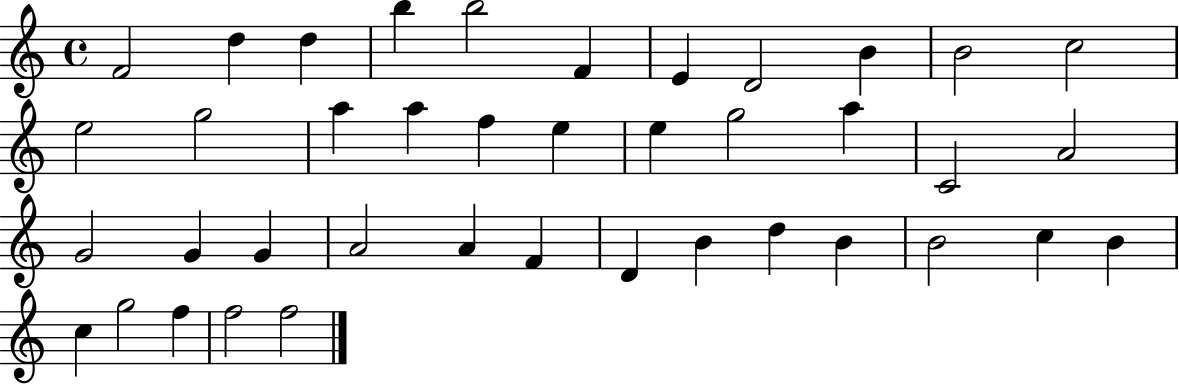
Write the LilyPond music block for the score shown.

{
  \clef treble
  \time 4/4
  \defaultTimeSignature
  \key c \major
  f'2 d''4 d''4 | b''4 b''2 f'4 | e'4 d'2 b'4 | b'2 c''2 | \break e''2 g''2 | a''4 a''4 f''4 e''4 | e''4 g''2 a''4 | c'2 a'2 | \break g'2 g'4 g'4 | a'2 a'4 f'4 | d'4 b'4 d''4 b'4 | b'2 c''4 b'4 | \break c''4 g''2 f''4 | f''2 f''2 | \bar "|."
}